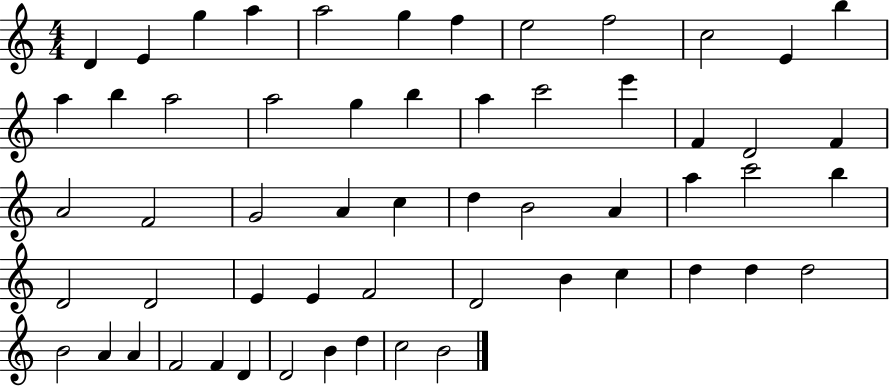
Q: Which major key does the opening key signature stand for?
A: C major